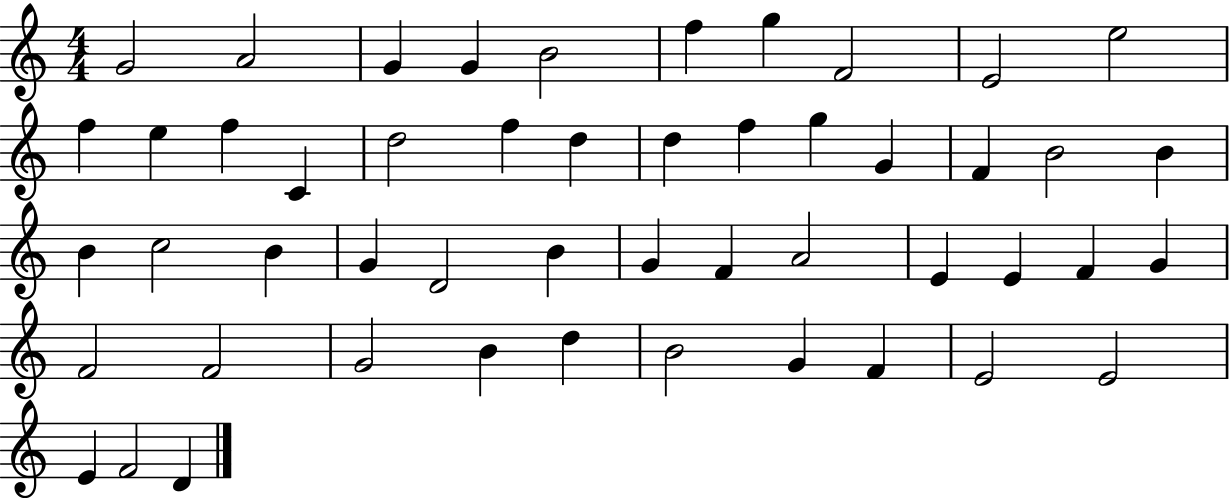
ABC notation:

X:1
T:
M:4/4
L:1/8
K:C
G4 A4 | G2 G2 B4 | f2 g2 F4 | E4 e4 |
f2 e2 f2 C2 | d4 f2 d2 | d2 f2 g2 G2 | F2 B4 B2 |
B2 c4 B2 | G2 D4 B2 | G2 F2 A4 | E2 E2 F2 G2 |
F4 F4 | G4 B2 d2 | B4 G2 F2 | E4 E4 |
E2 F4 D2 |]